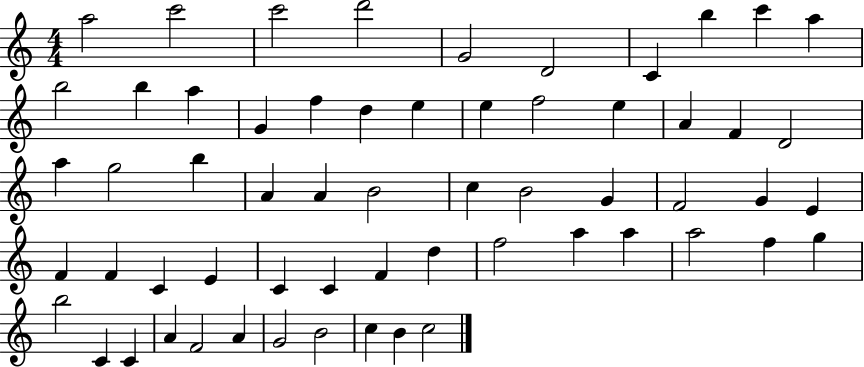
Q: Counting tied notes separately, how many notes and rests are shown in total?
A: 60